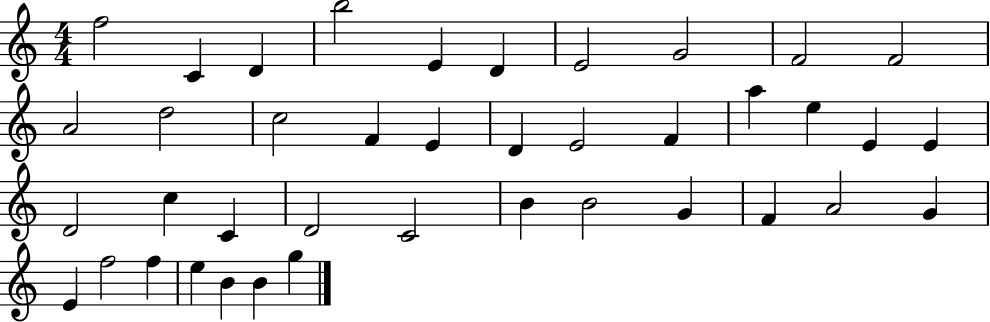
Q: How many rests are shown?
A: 0